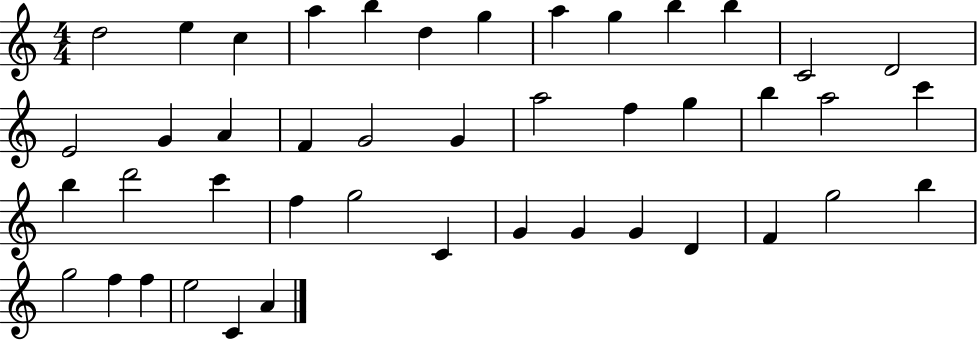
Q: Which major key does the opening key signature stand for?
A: C major